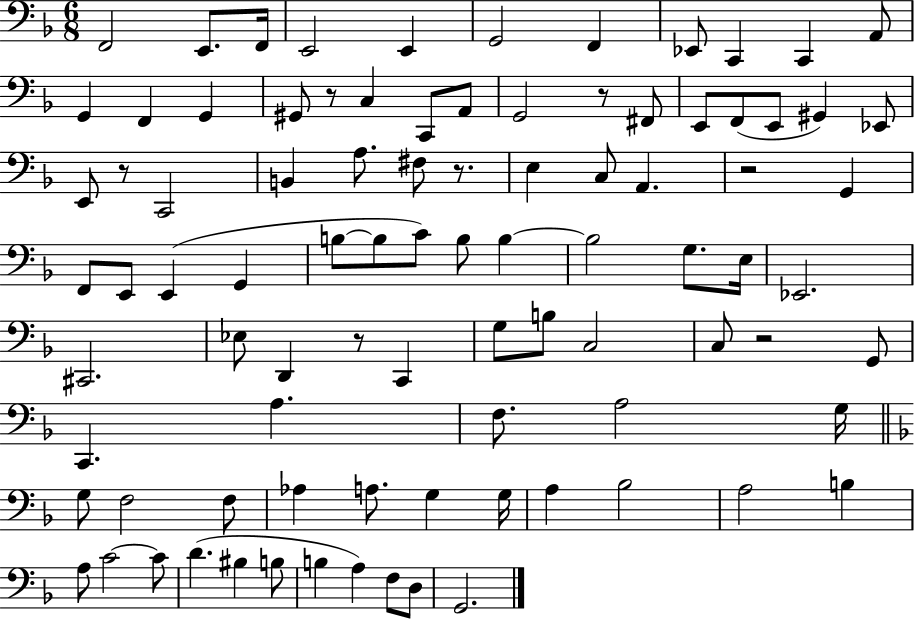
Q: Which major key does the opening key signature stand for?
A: F major